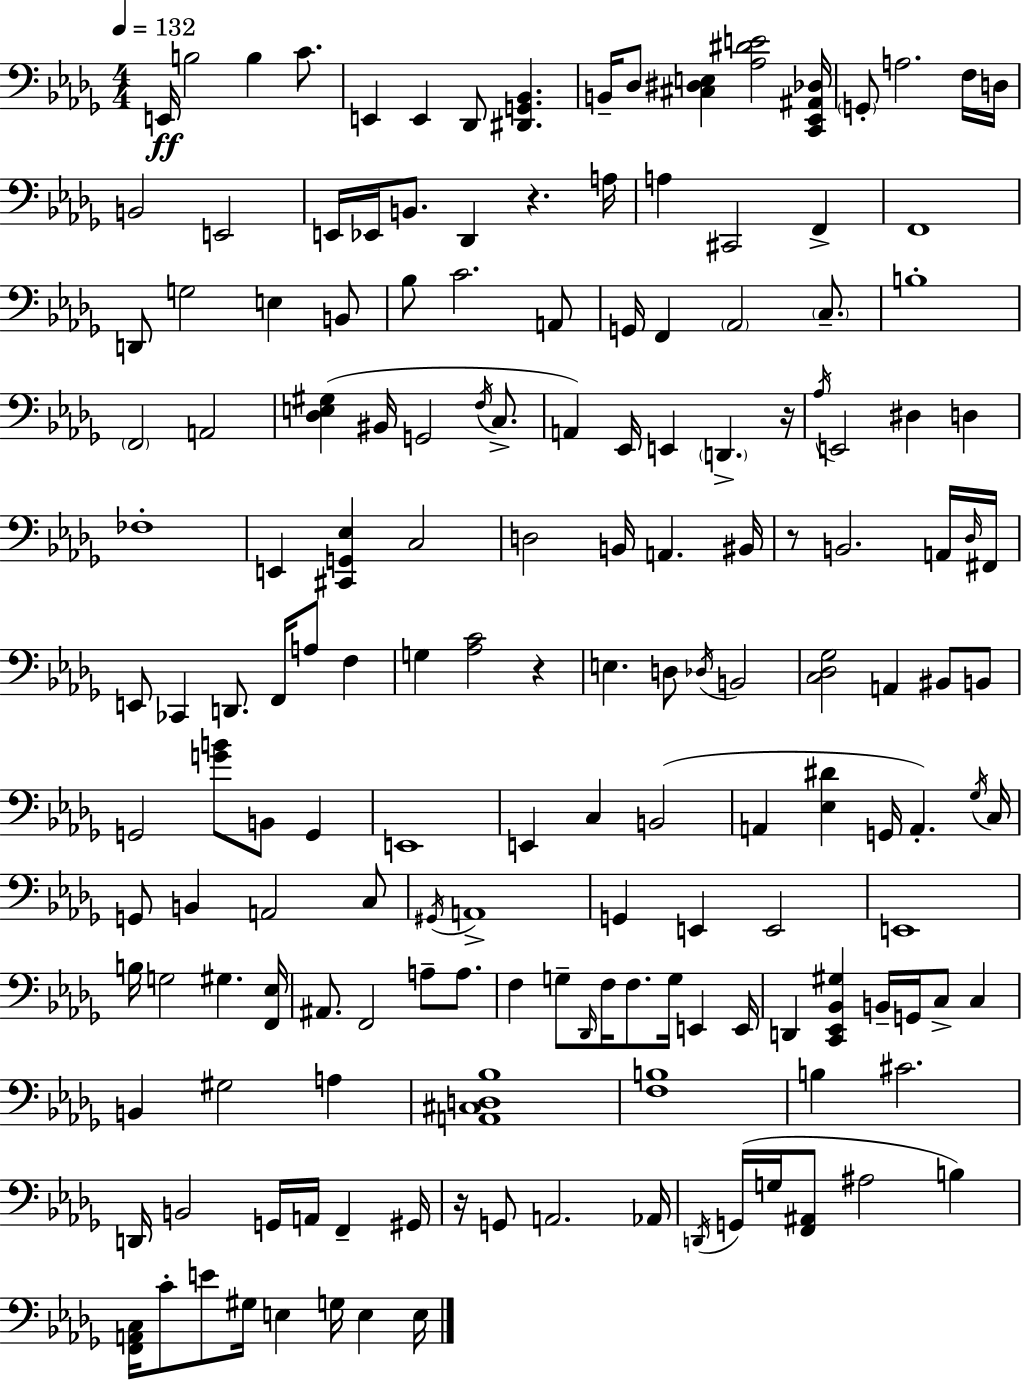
E2/s B3/h B3/q C4/e. E2/q E2/q Db2/e [D#2,G2,Bb2]/q. B2/s Db3/e [C#3,D#3,E3]/q [Ab3,D#4,E4]/h [C2,Eb2,A#2,Db3]/s G2/e A3/h. F3/s D3/s B2/h E2/h E2/s Eb2/s B2/e. Db2/q R/q. A3/s A3/q C#2/h F2/q F2/w D2/e G3/h E3/q B2/e Bb3/e C4/h. A2/e G2/s F2/q Ab2/h C3/e. B3/w F2/h A2/h [Db3,E3,G#3]/q B#2/s G2/h {F3/s} C3/e. A2/q Eb2/s E2/q D2/q. R/s {Ab3/s} E2/h D#3/q D3/q Fb3/w E2/q [C#2,G2,Eb3]/q C3/h D3/h B2/s A2/q. B#2/s R/e B2/h. A2/s {Db3/s} F#2/s E2/e Cb2/q D2/e. F2/s A3/e F3/q G3/q [Ab3,C4]/h R/q E3/q. D3/e {Db3/s} B2/h [C3,Db3,Gb3]/h A2/q B#2/e B2/e G2/h [G4,B4]/e B2/e G2/q E2/w E2/q C3/q B2/h A2/q [Eb3,D#4]/q G2/s A2/q. {Gb3/s} C3/s G2/e B2/q A2/h C3/e {G#2/s} A2/w G2/q E2/q E2/h E2/w B3/s G3/h G#3/q. [F2,Eb3]/s A#2/e. F2/h A3/e A3/e. F3/q G3/e {Db2/s} F3/s F3/e. G3/s E2/q E2/s D2/q [C2,Eb2,Bb2,G#3]/q B2/s G2/s C3/e C3/q B2/q G#3/h A3/q [A2,C#3,D3,Bb3]/w [F3,B3]/w B3/q C#4/h. D2/s B2/h G2/s A2/s F2/q G#2/s R/s G2/e A2/h. Ab2/s {D2/s} G2/s G3/s [F2,A#2]/e A#3/h B3/q [F2,A2,C3]/s C4/e E4/e G#3/s E3/q G3/s E3/q E3/s